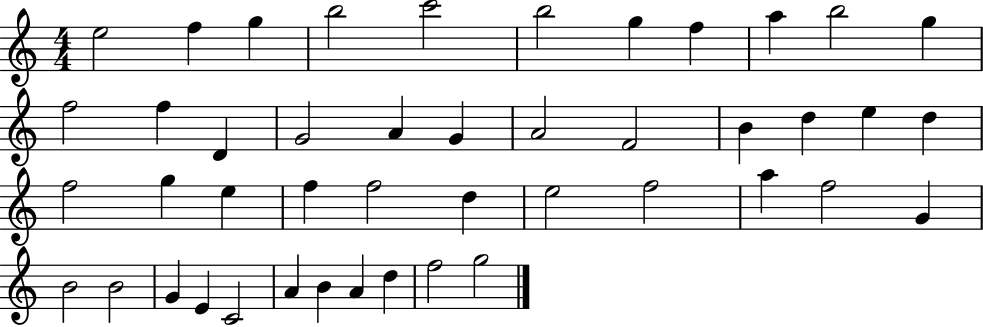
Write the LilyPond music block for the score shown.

{
  \clef treble
  \numericTimeSignature
  \time 4/4
  \key c \major
  e''2 f''4 g''4 | b''2 c'''2 | b''2 g''4 f''4 | a''4 b''2 g''4 | \break f''2 f''4 d'4 | g'2 a'4 g'4 | a'2 f'2 | b'4 d''4 e''4 d''4 | \break f''2 g''4 e''4 | f''4 f''2 d''4 | e''2 f''2 | a''4 f''2 g'4 | \break b'2 b'2 | g'4 e'4 c'2 | a'4 b'4 a'4 d''4 | f''2 g''2 | \break \bar "|."
}